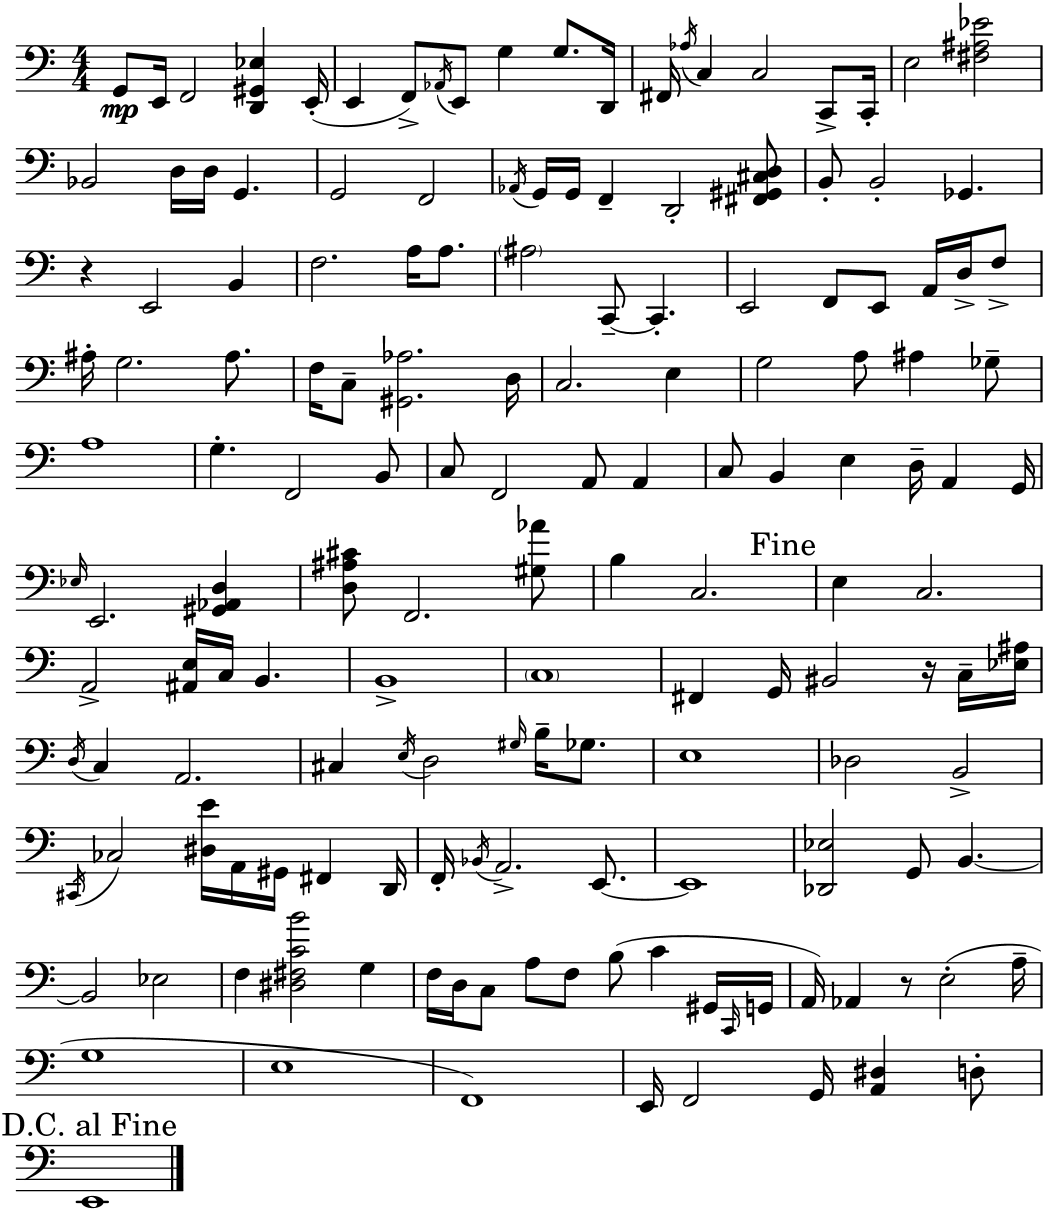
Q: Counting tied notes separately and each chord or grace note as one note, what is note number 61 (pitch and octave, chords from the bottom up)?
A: A#3